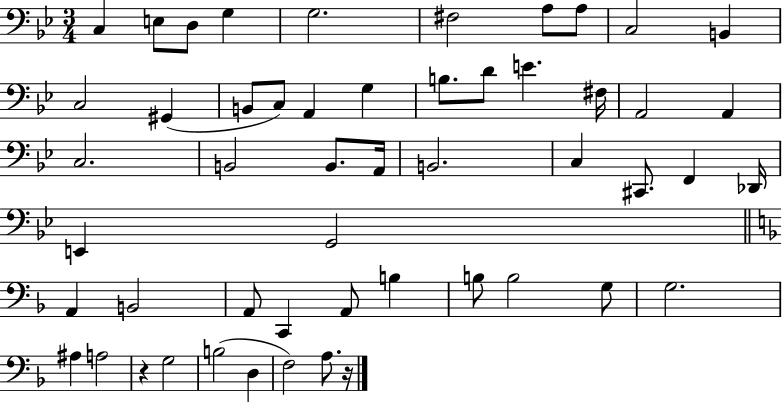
{
  \clef bass
  \numericTimeSignature
  \time 3/4
  \key bes \major
  c4 e8 d8 g4 | g2. | fis2 a8 a8 | c2 b,4 | \break c2 gis,4( | b,8 c8) a,4 g4 | b8. d'8 e'4. fis16 | a,2 a,4 | \break c2. | b,2 b,8. a,16 | b,2. | c4 cis,8. f,4 des,16 | \break e,4 g,2 | \bar "||" \break \key f \major a,4 b,2 | a,8 c,4 a,8 b4 | b8 b2 g8 | g2. | \break ais4 a2 | r4 g2 | b2( d4 | f2) a8. r16 | \break \bar "|."
}